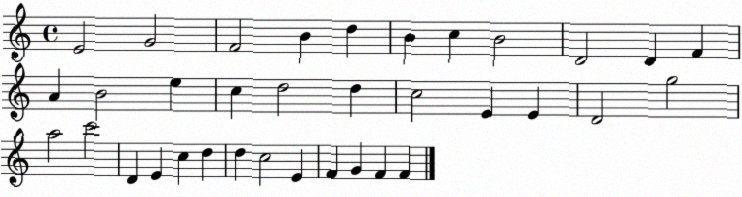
X:1
T:
M:C
L:1/8
K:C
E4 G4 | F4 B2 d2 | B2 c2 B4 | D4 D2 F2 |
A2 B4 e2 | c2 d4 d2 | c4 E2 E2 | D4 g4 |
a4 c'4 | D2 E2 c2 d2 | d2 c4 E2 | F2 G2 F2 F2 |]